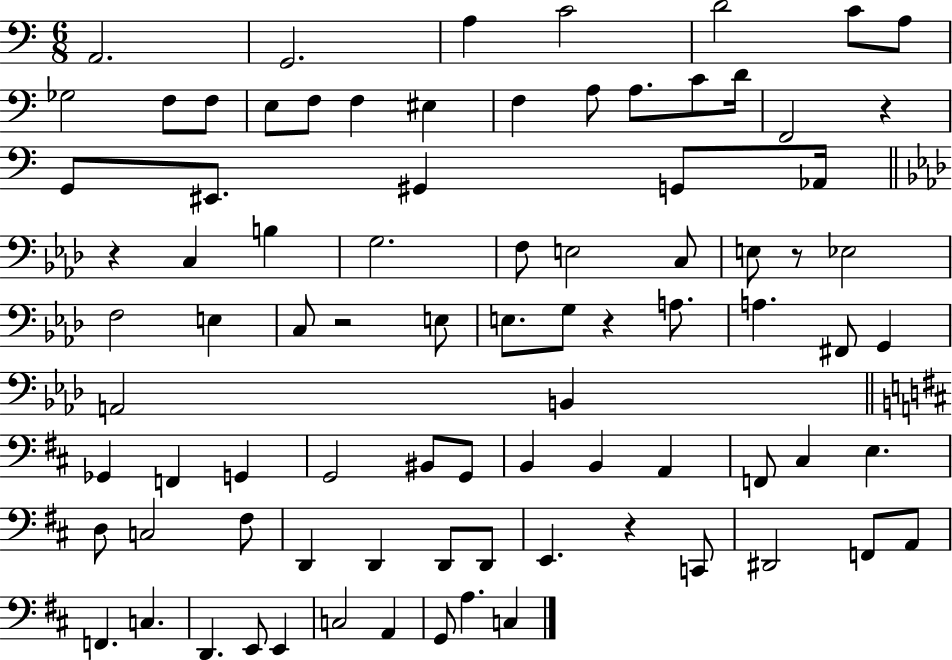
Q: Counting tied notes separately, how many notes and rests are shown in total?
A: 85